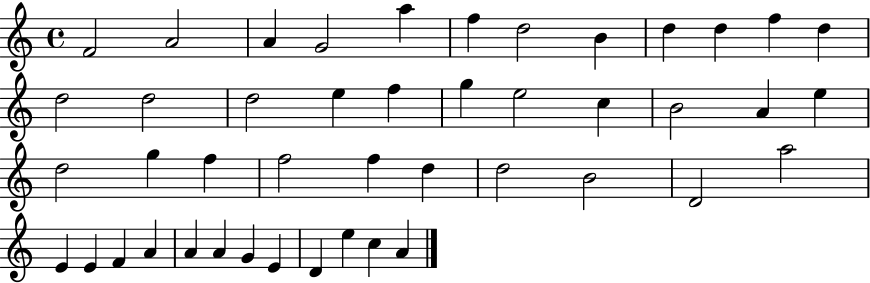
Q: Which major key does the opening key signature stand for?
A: C major